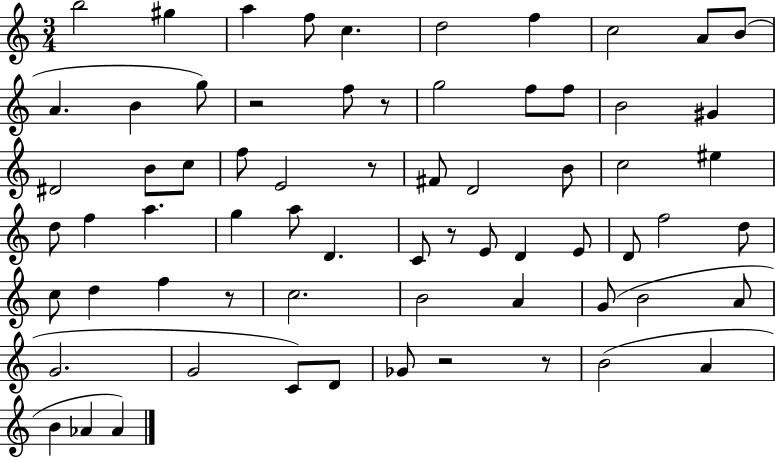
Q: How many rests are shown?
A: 7